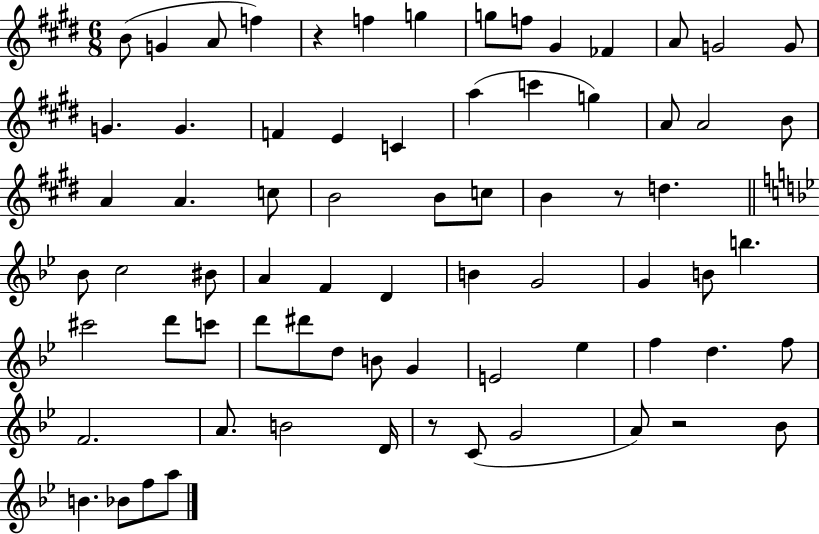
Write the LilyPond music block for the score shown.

{
  \clef treble
  \numericTimeSignature
  \time 6/8
  \key e \major
  b'8( g'4 a'8 f''4) | r4 f''4 g''4 | g''8 f''8 gis'4 fes'4 | a'8 g'2 g'8 | \break g'4. g'4. | f'4 e'4 c'4 | a''4( c'''4 g''4) | a'8 a'2 b'8 | \break a'4 a'4. c''8 | b'2 b'8 c''8 | b'4 r8 d''4. | \bar "||" \break \key g \minor bes'8 c''2 bis'8 | a'4 f'4 d'4 | b'4 g'2 | g'4 b'8 b''4. | \break cis'''2 d'''8 c'''8 | d'''8 dis'''8 d''8 b'8 g'4 | e'2 ees''4 | f''4 d''4. f''8 | \break f'2. | a'8. b'2 d'16 | r8 c'8( g'2 | a'8) r2 bes'8 | \break b'4. bes'8 f''8 a''8 | \bar "|."
}